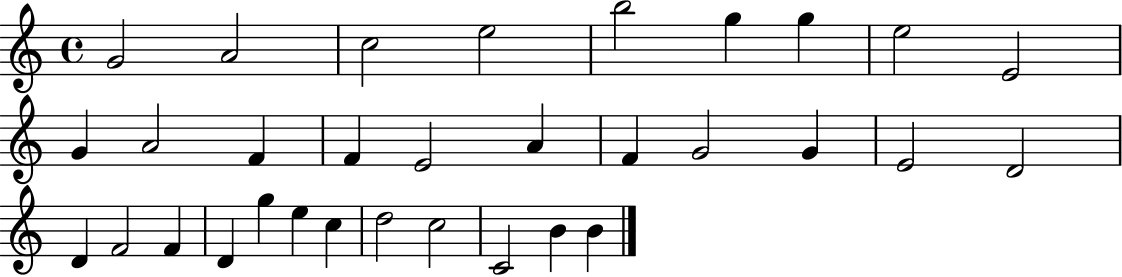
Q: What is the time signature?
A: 4/4